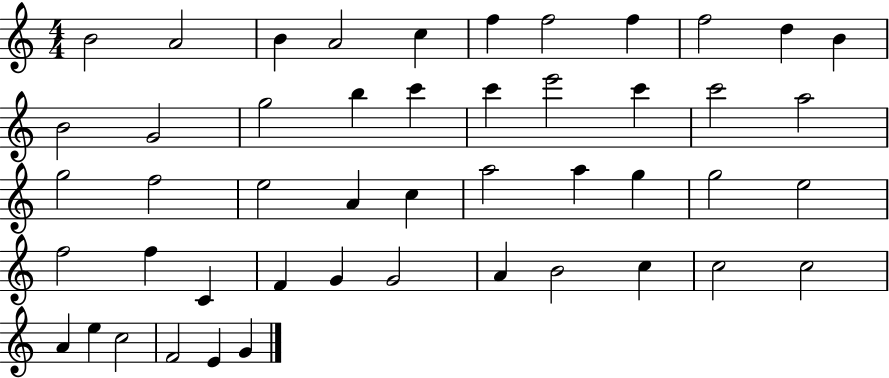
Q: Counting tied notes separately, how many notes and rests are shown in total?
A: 48